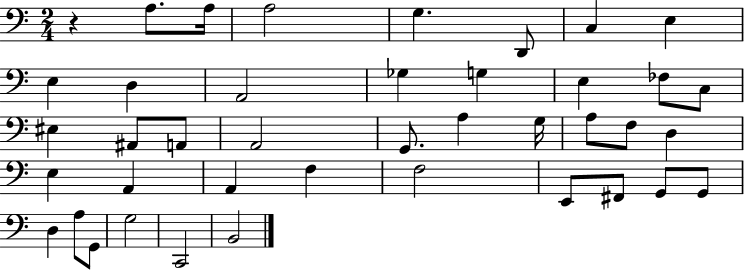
X:1
T:
M:2/4
L:1/8
K:C clef=bass
z2 A,3/2 A,/2 | A,4 | G,3 D,, | C,2 E,2 |
E,2 D,2 | A,,4 | _G,2 =G,2 | E,2 _F, C, |
^E,2 ^A,, =A,, | A,,4 | G,,3/2 A,2 G,/2 | A, F, D,2 |
E,2 A,,2 | A,,2 F,2 | F,4 | E,, ^F,, G,, G,, |
D,2 A, G,, | G,4 | C,,4 | B,,4 |]